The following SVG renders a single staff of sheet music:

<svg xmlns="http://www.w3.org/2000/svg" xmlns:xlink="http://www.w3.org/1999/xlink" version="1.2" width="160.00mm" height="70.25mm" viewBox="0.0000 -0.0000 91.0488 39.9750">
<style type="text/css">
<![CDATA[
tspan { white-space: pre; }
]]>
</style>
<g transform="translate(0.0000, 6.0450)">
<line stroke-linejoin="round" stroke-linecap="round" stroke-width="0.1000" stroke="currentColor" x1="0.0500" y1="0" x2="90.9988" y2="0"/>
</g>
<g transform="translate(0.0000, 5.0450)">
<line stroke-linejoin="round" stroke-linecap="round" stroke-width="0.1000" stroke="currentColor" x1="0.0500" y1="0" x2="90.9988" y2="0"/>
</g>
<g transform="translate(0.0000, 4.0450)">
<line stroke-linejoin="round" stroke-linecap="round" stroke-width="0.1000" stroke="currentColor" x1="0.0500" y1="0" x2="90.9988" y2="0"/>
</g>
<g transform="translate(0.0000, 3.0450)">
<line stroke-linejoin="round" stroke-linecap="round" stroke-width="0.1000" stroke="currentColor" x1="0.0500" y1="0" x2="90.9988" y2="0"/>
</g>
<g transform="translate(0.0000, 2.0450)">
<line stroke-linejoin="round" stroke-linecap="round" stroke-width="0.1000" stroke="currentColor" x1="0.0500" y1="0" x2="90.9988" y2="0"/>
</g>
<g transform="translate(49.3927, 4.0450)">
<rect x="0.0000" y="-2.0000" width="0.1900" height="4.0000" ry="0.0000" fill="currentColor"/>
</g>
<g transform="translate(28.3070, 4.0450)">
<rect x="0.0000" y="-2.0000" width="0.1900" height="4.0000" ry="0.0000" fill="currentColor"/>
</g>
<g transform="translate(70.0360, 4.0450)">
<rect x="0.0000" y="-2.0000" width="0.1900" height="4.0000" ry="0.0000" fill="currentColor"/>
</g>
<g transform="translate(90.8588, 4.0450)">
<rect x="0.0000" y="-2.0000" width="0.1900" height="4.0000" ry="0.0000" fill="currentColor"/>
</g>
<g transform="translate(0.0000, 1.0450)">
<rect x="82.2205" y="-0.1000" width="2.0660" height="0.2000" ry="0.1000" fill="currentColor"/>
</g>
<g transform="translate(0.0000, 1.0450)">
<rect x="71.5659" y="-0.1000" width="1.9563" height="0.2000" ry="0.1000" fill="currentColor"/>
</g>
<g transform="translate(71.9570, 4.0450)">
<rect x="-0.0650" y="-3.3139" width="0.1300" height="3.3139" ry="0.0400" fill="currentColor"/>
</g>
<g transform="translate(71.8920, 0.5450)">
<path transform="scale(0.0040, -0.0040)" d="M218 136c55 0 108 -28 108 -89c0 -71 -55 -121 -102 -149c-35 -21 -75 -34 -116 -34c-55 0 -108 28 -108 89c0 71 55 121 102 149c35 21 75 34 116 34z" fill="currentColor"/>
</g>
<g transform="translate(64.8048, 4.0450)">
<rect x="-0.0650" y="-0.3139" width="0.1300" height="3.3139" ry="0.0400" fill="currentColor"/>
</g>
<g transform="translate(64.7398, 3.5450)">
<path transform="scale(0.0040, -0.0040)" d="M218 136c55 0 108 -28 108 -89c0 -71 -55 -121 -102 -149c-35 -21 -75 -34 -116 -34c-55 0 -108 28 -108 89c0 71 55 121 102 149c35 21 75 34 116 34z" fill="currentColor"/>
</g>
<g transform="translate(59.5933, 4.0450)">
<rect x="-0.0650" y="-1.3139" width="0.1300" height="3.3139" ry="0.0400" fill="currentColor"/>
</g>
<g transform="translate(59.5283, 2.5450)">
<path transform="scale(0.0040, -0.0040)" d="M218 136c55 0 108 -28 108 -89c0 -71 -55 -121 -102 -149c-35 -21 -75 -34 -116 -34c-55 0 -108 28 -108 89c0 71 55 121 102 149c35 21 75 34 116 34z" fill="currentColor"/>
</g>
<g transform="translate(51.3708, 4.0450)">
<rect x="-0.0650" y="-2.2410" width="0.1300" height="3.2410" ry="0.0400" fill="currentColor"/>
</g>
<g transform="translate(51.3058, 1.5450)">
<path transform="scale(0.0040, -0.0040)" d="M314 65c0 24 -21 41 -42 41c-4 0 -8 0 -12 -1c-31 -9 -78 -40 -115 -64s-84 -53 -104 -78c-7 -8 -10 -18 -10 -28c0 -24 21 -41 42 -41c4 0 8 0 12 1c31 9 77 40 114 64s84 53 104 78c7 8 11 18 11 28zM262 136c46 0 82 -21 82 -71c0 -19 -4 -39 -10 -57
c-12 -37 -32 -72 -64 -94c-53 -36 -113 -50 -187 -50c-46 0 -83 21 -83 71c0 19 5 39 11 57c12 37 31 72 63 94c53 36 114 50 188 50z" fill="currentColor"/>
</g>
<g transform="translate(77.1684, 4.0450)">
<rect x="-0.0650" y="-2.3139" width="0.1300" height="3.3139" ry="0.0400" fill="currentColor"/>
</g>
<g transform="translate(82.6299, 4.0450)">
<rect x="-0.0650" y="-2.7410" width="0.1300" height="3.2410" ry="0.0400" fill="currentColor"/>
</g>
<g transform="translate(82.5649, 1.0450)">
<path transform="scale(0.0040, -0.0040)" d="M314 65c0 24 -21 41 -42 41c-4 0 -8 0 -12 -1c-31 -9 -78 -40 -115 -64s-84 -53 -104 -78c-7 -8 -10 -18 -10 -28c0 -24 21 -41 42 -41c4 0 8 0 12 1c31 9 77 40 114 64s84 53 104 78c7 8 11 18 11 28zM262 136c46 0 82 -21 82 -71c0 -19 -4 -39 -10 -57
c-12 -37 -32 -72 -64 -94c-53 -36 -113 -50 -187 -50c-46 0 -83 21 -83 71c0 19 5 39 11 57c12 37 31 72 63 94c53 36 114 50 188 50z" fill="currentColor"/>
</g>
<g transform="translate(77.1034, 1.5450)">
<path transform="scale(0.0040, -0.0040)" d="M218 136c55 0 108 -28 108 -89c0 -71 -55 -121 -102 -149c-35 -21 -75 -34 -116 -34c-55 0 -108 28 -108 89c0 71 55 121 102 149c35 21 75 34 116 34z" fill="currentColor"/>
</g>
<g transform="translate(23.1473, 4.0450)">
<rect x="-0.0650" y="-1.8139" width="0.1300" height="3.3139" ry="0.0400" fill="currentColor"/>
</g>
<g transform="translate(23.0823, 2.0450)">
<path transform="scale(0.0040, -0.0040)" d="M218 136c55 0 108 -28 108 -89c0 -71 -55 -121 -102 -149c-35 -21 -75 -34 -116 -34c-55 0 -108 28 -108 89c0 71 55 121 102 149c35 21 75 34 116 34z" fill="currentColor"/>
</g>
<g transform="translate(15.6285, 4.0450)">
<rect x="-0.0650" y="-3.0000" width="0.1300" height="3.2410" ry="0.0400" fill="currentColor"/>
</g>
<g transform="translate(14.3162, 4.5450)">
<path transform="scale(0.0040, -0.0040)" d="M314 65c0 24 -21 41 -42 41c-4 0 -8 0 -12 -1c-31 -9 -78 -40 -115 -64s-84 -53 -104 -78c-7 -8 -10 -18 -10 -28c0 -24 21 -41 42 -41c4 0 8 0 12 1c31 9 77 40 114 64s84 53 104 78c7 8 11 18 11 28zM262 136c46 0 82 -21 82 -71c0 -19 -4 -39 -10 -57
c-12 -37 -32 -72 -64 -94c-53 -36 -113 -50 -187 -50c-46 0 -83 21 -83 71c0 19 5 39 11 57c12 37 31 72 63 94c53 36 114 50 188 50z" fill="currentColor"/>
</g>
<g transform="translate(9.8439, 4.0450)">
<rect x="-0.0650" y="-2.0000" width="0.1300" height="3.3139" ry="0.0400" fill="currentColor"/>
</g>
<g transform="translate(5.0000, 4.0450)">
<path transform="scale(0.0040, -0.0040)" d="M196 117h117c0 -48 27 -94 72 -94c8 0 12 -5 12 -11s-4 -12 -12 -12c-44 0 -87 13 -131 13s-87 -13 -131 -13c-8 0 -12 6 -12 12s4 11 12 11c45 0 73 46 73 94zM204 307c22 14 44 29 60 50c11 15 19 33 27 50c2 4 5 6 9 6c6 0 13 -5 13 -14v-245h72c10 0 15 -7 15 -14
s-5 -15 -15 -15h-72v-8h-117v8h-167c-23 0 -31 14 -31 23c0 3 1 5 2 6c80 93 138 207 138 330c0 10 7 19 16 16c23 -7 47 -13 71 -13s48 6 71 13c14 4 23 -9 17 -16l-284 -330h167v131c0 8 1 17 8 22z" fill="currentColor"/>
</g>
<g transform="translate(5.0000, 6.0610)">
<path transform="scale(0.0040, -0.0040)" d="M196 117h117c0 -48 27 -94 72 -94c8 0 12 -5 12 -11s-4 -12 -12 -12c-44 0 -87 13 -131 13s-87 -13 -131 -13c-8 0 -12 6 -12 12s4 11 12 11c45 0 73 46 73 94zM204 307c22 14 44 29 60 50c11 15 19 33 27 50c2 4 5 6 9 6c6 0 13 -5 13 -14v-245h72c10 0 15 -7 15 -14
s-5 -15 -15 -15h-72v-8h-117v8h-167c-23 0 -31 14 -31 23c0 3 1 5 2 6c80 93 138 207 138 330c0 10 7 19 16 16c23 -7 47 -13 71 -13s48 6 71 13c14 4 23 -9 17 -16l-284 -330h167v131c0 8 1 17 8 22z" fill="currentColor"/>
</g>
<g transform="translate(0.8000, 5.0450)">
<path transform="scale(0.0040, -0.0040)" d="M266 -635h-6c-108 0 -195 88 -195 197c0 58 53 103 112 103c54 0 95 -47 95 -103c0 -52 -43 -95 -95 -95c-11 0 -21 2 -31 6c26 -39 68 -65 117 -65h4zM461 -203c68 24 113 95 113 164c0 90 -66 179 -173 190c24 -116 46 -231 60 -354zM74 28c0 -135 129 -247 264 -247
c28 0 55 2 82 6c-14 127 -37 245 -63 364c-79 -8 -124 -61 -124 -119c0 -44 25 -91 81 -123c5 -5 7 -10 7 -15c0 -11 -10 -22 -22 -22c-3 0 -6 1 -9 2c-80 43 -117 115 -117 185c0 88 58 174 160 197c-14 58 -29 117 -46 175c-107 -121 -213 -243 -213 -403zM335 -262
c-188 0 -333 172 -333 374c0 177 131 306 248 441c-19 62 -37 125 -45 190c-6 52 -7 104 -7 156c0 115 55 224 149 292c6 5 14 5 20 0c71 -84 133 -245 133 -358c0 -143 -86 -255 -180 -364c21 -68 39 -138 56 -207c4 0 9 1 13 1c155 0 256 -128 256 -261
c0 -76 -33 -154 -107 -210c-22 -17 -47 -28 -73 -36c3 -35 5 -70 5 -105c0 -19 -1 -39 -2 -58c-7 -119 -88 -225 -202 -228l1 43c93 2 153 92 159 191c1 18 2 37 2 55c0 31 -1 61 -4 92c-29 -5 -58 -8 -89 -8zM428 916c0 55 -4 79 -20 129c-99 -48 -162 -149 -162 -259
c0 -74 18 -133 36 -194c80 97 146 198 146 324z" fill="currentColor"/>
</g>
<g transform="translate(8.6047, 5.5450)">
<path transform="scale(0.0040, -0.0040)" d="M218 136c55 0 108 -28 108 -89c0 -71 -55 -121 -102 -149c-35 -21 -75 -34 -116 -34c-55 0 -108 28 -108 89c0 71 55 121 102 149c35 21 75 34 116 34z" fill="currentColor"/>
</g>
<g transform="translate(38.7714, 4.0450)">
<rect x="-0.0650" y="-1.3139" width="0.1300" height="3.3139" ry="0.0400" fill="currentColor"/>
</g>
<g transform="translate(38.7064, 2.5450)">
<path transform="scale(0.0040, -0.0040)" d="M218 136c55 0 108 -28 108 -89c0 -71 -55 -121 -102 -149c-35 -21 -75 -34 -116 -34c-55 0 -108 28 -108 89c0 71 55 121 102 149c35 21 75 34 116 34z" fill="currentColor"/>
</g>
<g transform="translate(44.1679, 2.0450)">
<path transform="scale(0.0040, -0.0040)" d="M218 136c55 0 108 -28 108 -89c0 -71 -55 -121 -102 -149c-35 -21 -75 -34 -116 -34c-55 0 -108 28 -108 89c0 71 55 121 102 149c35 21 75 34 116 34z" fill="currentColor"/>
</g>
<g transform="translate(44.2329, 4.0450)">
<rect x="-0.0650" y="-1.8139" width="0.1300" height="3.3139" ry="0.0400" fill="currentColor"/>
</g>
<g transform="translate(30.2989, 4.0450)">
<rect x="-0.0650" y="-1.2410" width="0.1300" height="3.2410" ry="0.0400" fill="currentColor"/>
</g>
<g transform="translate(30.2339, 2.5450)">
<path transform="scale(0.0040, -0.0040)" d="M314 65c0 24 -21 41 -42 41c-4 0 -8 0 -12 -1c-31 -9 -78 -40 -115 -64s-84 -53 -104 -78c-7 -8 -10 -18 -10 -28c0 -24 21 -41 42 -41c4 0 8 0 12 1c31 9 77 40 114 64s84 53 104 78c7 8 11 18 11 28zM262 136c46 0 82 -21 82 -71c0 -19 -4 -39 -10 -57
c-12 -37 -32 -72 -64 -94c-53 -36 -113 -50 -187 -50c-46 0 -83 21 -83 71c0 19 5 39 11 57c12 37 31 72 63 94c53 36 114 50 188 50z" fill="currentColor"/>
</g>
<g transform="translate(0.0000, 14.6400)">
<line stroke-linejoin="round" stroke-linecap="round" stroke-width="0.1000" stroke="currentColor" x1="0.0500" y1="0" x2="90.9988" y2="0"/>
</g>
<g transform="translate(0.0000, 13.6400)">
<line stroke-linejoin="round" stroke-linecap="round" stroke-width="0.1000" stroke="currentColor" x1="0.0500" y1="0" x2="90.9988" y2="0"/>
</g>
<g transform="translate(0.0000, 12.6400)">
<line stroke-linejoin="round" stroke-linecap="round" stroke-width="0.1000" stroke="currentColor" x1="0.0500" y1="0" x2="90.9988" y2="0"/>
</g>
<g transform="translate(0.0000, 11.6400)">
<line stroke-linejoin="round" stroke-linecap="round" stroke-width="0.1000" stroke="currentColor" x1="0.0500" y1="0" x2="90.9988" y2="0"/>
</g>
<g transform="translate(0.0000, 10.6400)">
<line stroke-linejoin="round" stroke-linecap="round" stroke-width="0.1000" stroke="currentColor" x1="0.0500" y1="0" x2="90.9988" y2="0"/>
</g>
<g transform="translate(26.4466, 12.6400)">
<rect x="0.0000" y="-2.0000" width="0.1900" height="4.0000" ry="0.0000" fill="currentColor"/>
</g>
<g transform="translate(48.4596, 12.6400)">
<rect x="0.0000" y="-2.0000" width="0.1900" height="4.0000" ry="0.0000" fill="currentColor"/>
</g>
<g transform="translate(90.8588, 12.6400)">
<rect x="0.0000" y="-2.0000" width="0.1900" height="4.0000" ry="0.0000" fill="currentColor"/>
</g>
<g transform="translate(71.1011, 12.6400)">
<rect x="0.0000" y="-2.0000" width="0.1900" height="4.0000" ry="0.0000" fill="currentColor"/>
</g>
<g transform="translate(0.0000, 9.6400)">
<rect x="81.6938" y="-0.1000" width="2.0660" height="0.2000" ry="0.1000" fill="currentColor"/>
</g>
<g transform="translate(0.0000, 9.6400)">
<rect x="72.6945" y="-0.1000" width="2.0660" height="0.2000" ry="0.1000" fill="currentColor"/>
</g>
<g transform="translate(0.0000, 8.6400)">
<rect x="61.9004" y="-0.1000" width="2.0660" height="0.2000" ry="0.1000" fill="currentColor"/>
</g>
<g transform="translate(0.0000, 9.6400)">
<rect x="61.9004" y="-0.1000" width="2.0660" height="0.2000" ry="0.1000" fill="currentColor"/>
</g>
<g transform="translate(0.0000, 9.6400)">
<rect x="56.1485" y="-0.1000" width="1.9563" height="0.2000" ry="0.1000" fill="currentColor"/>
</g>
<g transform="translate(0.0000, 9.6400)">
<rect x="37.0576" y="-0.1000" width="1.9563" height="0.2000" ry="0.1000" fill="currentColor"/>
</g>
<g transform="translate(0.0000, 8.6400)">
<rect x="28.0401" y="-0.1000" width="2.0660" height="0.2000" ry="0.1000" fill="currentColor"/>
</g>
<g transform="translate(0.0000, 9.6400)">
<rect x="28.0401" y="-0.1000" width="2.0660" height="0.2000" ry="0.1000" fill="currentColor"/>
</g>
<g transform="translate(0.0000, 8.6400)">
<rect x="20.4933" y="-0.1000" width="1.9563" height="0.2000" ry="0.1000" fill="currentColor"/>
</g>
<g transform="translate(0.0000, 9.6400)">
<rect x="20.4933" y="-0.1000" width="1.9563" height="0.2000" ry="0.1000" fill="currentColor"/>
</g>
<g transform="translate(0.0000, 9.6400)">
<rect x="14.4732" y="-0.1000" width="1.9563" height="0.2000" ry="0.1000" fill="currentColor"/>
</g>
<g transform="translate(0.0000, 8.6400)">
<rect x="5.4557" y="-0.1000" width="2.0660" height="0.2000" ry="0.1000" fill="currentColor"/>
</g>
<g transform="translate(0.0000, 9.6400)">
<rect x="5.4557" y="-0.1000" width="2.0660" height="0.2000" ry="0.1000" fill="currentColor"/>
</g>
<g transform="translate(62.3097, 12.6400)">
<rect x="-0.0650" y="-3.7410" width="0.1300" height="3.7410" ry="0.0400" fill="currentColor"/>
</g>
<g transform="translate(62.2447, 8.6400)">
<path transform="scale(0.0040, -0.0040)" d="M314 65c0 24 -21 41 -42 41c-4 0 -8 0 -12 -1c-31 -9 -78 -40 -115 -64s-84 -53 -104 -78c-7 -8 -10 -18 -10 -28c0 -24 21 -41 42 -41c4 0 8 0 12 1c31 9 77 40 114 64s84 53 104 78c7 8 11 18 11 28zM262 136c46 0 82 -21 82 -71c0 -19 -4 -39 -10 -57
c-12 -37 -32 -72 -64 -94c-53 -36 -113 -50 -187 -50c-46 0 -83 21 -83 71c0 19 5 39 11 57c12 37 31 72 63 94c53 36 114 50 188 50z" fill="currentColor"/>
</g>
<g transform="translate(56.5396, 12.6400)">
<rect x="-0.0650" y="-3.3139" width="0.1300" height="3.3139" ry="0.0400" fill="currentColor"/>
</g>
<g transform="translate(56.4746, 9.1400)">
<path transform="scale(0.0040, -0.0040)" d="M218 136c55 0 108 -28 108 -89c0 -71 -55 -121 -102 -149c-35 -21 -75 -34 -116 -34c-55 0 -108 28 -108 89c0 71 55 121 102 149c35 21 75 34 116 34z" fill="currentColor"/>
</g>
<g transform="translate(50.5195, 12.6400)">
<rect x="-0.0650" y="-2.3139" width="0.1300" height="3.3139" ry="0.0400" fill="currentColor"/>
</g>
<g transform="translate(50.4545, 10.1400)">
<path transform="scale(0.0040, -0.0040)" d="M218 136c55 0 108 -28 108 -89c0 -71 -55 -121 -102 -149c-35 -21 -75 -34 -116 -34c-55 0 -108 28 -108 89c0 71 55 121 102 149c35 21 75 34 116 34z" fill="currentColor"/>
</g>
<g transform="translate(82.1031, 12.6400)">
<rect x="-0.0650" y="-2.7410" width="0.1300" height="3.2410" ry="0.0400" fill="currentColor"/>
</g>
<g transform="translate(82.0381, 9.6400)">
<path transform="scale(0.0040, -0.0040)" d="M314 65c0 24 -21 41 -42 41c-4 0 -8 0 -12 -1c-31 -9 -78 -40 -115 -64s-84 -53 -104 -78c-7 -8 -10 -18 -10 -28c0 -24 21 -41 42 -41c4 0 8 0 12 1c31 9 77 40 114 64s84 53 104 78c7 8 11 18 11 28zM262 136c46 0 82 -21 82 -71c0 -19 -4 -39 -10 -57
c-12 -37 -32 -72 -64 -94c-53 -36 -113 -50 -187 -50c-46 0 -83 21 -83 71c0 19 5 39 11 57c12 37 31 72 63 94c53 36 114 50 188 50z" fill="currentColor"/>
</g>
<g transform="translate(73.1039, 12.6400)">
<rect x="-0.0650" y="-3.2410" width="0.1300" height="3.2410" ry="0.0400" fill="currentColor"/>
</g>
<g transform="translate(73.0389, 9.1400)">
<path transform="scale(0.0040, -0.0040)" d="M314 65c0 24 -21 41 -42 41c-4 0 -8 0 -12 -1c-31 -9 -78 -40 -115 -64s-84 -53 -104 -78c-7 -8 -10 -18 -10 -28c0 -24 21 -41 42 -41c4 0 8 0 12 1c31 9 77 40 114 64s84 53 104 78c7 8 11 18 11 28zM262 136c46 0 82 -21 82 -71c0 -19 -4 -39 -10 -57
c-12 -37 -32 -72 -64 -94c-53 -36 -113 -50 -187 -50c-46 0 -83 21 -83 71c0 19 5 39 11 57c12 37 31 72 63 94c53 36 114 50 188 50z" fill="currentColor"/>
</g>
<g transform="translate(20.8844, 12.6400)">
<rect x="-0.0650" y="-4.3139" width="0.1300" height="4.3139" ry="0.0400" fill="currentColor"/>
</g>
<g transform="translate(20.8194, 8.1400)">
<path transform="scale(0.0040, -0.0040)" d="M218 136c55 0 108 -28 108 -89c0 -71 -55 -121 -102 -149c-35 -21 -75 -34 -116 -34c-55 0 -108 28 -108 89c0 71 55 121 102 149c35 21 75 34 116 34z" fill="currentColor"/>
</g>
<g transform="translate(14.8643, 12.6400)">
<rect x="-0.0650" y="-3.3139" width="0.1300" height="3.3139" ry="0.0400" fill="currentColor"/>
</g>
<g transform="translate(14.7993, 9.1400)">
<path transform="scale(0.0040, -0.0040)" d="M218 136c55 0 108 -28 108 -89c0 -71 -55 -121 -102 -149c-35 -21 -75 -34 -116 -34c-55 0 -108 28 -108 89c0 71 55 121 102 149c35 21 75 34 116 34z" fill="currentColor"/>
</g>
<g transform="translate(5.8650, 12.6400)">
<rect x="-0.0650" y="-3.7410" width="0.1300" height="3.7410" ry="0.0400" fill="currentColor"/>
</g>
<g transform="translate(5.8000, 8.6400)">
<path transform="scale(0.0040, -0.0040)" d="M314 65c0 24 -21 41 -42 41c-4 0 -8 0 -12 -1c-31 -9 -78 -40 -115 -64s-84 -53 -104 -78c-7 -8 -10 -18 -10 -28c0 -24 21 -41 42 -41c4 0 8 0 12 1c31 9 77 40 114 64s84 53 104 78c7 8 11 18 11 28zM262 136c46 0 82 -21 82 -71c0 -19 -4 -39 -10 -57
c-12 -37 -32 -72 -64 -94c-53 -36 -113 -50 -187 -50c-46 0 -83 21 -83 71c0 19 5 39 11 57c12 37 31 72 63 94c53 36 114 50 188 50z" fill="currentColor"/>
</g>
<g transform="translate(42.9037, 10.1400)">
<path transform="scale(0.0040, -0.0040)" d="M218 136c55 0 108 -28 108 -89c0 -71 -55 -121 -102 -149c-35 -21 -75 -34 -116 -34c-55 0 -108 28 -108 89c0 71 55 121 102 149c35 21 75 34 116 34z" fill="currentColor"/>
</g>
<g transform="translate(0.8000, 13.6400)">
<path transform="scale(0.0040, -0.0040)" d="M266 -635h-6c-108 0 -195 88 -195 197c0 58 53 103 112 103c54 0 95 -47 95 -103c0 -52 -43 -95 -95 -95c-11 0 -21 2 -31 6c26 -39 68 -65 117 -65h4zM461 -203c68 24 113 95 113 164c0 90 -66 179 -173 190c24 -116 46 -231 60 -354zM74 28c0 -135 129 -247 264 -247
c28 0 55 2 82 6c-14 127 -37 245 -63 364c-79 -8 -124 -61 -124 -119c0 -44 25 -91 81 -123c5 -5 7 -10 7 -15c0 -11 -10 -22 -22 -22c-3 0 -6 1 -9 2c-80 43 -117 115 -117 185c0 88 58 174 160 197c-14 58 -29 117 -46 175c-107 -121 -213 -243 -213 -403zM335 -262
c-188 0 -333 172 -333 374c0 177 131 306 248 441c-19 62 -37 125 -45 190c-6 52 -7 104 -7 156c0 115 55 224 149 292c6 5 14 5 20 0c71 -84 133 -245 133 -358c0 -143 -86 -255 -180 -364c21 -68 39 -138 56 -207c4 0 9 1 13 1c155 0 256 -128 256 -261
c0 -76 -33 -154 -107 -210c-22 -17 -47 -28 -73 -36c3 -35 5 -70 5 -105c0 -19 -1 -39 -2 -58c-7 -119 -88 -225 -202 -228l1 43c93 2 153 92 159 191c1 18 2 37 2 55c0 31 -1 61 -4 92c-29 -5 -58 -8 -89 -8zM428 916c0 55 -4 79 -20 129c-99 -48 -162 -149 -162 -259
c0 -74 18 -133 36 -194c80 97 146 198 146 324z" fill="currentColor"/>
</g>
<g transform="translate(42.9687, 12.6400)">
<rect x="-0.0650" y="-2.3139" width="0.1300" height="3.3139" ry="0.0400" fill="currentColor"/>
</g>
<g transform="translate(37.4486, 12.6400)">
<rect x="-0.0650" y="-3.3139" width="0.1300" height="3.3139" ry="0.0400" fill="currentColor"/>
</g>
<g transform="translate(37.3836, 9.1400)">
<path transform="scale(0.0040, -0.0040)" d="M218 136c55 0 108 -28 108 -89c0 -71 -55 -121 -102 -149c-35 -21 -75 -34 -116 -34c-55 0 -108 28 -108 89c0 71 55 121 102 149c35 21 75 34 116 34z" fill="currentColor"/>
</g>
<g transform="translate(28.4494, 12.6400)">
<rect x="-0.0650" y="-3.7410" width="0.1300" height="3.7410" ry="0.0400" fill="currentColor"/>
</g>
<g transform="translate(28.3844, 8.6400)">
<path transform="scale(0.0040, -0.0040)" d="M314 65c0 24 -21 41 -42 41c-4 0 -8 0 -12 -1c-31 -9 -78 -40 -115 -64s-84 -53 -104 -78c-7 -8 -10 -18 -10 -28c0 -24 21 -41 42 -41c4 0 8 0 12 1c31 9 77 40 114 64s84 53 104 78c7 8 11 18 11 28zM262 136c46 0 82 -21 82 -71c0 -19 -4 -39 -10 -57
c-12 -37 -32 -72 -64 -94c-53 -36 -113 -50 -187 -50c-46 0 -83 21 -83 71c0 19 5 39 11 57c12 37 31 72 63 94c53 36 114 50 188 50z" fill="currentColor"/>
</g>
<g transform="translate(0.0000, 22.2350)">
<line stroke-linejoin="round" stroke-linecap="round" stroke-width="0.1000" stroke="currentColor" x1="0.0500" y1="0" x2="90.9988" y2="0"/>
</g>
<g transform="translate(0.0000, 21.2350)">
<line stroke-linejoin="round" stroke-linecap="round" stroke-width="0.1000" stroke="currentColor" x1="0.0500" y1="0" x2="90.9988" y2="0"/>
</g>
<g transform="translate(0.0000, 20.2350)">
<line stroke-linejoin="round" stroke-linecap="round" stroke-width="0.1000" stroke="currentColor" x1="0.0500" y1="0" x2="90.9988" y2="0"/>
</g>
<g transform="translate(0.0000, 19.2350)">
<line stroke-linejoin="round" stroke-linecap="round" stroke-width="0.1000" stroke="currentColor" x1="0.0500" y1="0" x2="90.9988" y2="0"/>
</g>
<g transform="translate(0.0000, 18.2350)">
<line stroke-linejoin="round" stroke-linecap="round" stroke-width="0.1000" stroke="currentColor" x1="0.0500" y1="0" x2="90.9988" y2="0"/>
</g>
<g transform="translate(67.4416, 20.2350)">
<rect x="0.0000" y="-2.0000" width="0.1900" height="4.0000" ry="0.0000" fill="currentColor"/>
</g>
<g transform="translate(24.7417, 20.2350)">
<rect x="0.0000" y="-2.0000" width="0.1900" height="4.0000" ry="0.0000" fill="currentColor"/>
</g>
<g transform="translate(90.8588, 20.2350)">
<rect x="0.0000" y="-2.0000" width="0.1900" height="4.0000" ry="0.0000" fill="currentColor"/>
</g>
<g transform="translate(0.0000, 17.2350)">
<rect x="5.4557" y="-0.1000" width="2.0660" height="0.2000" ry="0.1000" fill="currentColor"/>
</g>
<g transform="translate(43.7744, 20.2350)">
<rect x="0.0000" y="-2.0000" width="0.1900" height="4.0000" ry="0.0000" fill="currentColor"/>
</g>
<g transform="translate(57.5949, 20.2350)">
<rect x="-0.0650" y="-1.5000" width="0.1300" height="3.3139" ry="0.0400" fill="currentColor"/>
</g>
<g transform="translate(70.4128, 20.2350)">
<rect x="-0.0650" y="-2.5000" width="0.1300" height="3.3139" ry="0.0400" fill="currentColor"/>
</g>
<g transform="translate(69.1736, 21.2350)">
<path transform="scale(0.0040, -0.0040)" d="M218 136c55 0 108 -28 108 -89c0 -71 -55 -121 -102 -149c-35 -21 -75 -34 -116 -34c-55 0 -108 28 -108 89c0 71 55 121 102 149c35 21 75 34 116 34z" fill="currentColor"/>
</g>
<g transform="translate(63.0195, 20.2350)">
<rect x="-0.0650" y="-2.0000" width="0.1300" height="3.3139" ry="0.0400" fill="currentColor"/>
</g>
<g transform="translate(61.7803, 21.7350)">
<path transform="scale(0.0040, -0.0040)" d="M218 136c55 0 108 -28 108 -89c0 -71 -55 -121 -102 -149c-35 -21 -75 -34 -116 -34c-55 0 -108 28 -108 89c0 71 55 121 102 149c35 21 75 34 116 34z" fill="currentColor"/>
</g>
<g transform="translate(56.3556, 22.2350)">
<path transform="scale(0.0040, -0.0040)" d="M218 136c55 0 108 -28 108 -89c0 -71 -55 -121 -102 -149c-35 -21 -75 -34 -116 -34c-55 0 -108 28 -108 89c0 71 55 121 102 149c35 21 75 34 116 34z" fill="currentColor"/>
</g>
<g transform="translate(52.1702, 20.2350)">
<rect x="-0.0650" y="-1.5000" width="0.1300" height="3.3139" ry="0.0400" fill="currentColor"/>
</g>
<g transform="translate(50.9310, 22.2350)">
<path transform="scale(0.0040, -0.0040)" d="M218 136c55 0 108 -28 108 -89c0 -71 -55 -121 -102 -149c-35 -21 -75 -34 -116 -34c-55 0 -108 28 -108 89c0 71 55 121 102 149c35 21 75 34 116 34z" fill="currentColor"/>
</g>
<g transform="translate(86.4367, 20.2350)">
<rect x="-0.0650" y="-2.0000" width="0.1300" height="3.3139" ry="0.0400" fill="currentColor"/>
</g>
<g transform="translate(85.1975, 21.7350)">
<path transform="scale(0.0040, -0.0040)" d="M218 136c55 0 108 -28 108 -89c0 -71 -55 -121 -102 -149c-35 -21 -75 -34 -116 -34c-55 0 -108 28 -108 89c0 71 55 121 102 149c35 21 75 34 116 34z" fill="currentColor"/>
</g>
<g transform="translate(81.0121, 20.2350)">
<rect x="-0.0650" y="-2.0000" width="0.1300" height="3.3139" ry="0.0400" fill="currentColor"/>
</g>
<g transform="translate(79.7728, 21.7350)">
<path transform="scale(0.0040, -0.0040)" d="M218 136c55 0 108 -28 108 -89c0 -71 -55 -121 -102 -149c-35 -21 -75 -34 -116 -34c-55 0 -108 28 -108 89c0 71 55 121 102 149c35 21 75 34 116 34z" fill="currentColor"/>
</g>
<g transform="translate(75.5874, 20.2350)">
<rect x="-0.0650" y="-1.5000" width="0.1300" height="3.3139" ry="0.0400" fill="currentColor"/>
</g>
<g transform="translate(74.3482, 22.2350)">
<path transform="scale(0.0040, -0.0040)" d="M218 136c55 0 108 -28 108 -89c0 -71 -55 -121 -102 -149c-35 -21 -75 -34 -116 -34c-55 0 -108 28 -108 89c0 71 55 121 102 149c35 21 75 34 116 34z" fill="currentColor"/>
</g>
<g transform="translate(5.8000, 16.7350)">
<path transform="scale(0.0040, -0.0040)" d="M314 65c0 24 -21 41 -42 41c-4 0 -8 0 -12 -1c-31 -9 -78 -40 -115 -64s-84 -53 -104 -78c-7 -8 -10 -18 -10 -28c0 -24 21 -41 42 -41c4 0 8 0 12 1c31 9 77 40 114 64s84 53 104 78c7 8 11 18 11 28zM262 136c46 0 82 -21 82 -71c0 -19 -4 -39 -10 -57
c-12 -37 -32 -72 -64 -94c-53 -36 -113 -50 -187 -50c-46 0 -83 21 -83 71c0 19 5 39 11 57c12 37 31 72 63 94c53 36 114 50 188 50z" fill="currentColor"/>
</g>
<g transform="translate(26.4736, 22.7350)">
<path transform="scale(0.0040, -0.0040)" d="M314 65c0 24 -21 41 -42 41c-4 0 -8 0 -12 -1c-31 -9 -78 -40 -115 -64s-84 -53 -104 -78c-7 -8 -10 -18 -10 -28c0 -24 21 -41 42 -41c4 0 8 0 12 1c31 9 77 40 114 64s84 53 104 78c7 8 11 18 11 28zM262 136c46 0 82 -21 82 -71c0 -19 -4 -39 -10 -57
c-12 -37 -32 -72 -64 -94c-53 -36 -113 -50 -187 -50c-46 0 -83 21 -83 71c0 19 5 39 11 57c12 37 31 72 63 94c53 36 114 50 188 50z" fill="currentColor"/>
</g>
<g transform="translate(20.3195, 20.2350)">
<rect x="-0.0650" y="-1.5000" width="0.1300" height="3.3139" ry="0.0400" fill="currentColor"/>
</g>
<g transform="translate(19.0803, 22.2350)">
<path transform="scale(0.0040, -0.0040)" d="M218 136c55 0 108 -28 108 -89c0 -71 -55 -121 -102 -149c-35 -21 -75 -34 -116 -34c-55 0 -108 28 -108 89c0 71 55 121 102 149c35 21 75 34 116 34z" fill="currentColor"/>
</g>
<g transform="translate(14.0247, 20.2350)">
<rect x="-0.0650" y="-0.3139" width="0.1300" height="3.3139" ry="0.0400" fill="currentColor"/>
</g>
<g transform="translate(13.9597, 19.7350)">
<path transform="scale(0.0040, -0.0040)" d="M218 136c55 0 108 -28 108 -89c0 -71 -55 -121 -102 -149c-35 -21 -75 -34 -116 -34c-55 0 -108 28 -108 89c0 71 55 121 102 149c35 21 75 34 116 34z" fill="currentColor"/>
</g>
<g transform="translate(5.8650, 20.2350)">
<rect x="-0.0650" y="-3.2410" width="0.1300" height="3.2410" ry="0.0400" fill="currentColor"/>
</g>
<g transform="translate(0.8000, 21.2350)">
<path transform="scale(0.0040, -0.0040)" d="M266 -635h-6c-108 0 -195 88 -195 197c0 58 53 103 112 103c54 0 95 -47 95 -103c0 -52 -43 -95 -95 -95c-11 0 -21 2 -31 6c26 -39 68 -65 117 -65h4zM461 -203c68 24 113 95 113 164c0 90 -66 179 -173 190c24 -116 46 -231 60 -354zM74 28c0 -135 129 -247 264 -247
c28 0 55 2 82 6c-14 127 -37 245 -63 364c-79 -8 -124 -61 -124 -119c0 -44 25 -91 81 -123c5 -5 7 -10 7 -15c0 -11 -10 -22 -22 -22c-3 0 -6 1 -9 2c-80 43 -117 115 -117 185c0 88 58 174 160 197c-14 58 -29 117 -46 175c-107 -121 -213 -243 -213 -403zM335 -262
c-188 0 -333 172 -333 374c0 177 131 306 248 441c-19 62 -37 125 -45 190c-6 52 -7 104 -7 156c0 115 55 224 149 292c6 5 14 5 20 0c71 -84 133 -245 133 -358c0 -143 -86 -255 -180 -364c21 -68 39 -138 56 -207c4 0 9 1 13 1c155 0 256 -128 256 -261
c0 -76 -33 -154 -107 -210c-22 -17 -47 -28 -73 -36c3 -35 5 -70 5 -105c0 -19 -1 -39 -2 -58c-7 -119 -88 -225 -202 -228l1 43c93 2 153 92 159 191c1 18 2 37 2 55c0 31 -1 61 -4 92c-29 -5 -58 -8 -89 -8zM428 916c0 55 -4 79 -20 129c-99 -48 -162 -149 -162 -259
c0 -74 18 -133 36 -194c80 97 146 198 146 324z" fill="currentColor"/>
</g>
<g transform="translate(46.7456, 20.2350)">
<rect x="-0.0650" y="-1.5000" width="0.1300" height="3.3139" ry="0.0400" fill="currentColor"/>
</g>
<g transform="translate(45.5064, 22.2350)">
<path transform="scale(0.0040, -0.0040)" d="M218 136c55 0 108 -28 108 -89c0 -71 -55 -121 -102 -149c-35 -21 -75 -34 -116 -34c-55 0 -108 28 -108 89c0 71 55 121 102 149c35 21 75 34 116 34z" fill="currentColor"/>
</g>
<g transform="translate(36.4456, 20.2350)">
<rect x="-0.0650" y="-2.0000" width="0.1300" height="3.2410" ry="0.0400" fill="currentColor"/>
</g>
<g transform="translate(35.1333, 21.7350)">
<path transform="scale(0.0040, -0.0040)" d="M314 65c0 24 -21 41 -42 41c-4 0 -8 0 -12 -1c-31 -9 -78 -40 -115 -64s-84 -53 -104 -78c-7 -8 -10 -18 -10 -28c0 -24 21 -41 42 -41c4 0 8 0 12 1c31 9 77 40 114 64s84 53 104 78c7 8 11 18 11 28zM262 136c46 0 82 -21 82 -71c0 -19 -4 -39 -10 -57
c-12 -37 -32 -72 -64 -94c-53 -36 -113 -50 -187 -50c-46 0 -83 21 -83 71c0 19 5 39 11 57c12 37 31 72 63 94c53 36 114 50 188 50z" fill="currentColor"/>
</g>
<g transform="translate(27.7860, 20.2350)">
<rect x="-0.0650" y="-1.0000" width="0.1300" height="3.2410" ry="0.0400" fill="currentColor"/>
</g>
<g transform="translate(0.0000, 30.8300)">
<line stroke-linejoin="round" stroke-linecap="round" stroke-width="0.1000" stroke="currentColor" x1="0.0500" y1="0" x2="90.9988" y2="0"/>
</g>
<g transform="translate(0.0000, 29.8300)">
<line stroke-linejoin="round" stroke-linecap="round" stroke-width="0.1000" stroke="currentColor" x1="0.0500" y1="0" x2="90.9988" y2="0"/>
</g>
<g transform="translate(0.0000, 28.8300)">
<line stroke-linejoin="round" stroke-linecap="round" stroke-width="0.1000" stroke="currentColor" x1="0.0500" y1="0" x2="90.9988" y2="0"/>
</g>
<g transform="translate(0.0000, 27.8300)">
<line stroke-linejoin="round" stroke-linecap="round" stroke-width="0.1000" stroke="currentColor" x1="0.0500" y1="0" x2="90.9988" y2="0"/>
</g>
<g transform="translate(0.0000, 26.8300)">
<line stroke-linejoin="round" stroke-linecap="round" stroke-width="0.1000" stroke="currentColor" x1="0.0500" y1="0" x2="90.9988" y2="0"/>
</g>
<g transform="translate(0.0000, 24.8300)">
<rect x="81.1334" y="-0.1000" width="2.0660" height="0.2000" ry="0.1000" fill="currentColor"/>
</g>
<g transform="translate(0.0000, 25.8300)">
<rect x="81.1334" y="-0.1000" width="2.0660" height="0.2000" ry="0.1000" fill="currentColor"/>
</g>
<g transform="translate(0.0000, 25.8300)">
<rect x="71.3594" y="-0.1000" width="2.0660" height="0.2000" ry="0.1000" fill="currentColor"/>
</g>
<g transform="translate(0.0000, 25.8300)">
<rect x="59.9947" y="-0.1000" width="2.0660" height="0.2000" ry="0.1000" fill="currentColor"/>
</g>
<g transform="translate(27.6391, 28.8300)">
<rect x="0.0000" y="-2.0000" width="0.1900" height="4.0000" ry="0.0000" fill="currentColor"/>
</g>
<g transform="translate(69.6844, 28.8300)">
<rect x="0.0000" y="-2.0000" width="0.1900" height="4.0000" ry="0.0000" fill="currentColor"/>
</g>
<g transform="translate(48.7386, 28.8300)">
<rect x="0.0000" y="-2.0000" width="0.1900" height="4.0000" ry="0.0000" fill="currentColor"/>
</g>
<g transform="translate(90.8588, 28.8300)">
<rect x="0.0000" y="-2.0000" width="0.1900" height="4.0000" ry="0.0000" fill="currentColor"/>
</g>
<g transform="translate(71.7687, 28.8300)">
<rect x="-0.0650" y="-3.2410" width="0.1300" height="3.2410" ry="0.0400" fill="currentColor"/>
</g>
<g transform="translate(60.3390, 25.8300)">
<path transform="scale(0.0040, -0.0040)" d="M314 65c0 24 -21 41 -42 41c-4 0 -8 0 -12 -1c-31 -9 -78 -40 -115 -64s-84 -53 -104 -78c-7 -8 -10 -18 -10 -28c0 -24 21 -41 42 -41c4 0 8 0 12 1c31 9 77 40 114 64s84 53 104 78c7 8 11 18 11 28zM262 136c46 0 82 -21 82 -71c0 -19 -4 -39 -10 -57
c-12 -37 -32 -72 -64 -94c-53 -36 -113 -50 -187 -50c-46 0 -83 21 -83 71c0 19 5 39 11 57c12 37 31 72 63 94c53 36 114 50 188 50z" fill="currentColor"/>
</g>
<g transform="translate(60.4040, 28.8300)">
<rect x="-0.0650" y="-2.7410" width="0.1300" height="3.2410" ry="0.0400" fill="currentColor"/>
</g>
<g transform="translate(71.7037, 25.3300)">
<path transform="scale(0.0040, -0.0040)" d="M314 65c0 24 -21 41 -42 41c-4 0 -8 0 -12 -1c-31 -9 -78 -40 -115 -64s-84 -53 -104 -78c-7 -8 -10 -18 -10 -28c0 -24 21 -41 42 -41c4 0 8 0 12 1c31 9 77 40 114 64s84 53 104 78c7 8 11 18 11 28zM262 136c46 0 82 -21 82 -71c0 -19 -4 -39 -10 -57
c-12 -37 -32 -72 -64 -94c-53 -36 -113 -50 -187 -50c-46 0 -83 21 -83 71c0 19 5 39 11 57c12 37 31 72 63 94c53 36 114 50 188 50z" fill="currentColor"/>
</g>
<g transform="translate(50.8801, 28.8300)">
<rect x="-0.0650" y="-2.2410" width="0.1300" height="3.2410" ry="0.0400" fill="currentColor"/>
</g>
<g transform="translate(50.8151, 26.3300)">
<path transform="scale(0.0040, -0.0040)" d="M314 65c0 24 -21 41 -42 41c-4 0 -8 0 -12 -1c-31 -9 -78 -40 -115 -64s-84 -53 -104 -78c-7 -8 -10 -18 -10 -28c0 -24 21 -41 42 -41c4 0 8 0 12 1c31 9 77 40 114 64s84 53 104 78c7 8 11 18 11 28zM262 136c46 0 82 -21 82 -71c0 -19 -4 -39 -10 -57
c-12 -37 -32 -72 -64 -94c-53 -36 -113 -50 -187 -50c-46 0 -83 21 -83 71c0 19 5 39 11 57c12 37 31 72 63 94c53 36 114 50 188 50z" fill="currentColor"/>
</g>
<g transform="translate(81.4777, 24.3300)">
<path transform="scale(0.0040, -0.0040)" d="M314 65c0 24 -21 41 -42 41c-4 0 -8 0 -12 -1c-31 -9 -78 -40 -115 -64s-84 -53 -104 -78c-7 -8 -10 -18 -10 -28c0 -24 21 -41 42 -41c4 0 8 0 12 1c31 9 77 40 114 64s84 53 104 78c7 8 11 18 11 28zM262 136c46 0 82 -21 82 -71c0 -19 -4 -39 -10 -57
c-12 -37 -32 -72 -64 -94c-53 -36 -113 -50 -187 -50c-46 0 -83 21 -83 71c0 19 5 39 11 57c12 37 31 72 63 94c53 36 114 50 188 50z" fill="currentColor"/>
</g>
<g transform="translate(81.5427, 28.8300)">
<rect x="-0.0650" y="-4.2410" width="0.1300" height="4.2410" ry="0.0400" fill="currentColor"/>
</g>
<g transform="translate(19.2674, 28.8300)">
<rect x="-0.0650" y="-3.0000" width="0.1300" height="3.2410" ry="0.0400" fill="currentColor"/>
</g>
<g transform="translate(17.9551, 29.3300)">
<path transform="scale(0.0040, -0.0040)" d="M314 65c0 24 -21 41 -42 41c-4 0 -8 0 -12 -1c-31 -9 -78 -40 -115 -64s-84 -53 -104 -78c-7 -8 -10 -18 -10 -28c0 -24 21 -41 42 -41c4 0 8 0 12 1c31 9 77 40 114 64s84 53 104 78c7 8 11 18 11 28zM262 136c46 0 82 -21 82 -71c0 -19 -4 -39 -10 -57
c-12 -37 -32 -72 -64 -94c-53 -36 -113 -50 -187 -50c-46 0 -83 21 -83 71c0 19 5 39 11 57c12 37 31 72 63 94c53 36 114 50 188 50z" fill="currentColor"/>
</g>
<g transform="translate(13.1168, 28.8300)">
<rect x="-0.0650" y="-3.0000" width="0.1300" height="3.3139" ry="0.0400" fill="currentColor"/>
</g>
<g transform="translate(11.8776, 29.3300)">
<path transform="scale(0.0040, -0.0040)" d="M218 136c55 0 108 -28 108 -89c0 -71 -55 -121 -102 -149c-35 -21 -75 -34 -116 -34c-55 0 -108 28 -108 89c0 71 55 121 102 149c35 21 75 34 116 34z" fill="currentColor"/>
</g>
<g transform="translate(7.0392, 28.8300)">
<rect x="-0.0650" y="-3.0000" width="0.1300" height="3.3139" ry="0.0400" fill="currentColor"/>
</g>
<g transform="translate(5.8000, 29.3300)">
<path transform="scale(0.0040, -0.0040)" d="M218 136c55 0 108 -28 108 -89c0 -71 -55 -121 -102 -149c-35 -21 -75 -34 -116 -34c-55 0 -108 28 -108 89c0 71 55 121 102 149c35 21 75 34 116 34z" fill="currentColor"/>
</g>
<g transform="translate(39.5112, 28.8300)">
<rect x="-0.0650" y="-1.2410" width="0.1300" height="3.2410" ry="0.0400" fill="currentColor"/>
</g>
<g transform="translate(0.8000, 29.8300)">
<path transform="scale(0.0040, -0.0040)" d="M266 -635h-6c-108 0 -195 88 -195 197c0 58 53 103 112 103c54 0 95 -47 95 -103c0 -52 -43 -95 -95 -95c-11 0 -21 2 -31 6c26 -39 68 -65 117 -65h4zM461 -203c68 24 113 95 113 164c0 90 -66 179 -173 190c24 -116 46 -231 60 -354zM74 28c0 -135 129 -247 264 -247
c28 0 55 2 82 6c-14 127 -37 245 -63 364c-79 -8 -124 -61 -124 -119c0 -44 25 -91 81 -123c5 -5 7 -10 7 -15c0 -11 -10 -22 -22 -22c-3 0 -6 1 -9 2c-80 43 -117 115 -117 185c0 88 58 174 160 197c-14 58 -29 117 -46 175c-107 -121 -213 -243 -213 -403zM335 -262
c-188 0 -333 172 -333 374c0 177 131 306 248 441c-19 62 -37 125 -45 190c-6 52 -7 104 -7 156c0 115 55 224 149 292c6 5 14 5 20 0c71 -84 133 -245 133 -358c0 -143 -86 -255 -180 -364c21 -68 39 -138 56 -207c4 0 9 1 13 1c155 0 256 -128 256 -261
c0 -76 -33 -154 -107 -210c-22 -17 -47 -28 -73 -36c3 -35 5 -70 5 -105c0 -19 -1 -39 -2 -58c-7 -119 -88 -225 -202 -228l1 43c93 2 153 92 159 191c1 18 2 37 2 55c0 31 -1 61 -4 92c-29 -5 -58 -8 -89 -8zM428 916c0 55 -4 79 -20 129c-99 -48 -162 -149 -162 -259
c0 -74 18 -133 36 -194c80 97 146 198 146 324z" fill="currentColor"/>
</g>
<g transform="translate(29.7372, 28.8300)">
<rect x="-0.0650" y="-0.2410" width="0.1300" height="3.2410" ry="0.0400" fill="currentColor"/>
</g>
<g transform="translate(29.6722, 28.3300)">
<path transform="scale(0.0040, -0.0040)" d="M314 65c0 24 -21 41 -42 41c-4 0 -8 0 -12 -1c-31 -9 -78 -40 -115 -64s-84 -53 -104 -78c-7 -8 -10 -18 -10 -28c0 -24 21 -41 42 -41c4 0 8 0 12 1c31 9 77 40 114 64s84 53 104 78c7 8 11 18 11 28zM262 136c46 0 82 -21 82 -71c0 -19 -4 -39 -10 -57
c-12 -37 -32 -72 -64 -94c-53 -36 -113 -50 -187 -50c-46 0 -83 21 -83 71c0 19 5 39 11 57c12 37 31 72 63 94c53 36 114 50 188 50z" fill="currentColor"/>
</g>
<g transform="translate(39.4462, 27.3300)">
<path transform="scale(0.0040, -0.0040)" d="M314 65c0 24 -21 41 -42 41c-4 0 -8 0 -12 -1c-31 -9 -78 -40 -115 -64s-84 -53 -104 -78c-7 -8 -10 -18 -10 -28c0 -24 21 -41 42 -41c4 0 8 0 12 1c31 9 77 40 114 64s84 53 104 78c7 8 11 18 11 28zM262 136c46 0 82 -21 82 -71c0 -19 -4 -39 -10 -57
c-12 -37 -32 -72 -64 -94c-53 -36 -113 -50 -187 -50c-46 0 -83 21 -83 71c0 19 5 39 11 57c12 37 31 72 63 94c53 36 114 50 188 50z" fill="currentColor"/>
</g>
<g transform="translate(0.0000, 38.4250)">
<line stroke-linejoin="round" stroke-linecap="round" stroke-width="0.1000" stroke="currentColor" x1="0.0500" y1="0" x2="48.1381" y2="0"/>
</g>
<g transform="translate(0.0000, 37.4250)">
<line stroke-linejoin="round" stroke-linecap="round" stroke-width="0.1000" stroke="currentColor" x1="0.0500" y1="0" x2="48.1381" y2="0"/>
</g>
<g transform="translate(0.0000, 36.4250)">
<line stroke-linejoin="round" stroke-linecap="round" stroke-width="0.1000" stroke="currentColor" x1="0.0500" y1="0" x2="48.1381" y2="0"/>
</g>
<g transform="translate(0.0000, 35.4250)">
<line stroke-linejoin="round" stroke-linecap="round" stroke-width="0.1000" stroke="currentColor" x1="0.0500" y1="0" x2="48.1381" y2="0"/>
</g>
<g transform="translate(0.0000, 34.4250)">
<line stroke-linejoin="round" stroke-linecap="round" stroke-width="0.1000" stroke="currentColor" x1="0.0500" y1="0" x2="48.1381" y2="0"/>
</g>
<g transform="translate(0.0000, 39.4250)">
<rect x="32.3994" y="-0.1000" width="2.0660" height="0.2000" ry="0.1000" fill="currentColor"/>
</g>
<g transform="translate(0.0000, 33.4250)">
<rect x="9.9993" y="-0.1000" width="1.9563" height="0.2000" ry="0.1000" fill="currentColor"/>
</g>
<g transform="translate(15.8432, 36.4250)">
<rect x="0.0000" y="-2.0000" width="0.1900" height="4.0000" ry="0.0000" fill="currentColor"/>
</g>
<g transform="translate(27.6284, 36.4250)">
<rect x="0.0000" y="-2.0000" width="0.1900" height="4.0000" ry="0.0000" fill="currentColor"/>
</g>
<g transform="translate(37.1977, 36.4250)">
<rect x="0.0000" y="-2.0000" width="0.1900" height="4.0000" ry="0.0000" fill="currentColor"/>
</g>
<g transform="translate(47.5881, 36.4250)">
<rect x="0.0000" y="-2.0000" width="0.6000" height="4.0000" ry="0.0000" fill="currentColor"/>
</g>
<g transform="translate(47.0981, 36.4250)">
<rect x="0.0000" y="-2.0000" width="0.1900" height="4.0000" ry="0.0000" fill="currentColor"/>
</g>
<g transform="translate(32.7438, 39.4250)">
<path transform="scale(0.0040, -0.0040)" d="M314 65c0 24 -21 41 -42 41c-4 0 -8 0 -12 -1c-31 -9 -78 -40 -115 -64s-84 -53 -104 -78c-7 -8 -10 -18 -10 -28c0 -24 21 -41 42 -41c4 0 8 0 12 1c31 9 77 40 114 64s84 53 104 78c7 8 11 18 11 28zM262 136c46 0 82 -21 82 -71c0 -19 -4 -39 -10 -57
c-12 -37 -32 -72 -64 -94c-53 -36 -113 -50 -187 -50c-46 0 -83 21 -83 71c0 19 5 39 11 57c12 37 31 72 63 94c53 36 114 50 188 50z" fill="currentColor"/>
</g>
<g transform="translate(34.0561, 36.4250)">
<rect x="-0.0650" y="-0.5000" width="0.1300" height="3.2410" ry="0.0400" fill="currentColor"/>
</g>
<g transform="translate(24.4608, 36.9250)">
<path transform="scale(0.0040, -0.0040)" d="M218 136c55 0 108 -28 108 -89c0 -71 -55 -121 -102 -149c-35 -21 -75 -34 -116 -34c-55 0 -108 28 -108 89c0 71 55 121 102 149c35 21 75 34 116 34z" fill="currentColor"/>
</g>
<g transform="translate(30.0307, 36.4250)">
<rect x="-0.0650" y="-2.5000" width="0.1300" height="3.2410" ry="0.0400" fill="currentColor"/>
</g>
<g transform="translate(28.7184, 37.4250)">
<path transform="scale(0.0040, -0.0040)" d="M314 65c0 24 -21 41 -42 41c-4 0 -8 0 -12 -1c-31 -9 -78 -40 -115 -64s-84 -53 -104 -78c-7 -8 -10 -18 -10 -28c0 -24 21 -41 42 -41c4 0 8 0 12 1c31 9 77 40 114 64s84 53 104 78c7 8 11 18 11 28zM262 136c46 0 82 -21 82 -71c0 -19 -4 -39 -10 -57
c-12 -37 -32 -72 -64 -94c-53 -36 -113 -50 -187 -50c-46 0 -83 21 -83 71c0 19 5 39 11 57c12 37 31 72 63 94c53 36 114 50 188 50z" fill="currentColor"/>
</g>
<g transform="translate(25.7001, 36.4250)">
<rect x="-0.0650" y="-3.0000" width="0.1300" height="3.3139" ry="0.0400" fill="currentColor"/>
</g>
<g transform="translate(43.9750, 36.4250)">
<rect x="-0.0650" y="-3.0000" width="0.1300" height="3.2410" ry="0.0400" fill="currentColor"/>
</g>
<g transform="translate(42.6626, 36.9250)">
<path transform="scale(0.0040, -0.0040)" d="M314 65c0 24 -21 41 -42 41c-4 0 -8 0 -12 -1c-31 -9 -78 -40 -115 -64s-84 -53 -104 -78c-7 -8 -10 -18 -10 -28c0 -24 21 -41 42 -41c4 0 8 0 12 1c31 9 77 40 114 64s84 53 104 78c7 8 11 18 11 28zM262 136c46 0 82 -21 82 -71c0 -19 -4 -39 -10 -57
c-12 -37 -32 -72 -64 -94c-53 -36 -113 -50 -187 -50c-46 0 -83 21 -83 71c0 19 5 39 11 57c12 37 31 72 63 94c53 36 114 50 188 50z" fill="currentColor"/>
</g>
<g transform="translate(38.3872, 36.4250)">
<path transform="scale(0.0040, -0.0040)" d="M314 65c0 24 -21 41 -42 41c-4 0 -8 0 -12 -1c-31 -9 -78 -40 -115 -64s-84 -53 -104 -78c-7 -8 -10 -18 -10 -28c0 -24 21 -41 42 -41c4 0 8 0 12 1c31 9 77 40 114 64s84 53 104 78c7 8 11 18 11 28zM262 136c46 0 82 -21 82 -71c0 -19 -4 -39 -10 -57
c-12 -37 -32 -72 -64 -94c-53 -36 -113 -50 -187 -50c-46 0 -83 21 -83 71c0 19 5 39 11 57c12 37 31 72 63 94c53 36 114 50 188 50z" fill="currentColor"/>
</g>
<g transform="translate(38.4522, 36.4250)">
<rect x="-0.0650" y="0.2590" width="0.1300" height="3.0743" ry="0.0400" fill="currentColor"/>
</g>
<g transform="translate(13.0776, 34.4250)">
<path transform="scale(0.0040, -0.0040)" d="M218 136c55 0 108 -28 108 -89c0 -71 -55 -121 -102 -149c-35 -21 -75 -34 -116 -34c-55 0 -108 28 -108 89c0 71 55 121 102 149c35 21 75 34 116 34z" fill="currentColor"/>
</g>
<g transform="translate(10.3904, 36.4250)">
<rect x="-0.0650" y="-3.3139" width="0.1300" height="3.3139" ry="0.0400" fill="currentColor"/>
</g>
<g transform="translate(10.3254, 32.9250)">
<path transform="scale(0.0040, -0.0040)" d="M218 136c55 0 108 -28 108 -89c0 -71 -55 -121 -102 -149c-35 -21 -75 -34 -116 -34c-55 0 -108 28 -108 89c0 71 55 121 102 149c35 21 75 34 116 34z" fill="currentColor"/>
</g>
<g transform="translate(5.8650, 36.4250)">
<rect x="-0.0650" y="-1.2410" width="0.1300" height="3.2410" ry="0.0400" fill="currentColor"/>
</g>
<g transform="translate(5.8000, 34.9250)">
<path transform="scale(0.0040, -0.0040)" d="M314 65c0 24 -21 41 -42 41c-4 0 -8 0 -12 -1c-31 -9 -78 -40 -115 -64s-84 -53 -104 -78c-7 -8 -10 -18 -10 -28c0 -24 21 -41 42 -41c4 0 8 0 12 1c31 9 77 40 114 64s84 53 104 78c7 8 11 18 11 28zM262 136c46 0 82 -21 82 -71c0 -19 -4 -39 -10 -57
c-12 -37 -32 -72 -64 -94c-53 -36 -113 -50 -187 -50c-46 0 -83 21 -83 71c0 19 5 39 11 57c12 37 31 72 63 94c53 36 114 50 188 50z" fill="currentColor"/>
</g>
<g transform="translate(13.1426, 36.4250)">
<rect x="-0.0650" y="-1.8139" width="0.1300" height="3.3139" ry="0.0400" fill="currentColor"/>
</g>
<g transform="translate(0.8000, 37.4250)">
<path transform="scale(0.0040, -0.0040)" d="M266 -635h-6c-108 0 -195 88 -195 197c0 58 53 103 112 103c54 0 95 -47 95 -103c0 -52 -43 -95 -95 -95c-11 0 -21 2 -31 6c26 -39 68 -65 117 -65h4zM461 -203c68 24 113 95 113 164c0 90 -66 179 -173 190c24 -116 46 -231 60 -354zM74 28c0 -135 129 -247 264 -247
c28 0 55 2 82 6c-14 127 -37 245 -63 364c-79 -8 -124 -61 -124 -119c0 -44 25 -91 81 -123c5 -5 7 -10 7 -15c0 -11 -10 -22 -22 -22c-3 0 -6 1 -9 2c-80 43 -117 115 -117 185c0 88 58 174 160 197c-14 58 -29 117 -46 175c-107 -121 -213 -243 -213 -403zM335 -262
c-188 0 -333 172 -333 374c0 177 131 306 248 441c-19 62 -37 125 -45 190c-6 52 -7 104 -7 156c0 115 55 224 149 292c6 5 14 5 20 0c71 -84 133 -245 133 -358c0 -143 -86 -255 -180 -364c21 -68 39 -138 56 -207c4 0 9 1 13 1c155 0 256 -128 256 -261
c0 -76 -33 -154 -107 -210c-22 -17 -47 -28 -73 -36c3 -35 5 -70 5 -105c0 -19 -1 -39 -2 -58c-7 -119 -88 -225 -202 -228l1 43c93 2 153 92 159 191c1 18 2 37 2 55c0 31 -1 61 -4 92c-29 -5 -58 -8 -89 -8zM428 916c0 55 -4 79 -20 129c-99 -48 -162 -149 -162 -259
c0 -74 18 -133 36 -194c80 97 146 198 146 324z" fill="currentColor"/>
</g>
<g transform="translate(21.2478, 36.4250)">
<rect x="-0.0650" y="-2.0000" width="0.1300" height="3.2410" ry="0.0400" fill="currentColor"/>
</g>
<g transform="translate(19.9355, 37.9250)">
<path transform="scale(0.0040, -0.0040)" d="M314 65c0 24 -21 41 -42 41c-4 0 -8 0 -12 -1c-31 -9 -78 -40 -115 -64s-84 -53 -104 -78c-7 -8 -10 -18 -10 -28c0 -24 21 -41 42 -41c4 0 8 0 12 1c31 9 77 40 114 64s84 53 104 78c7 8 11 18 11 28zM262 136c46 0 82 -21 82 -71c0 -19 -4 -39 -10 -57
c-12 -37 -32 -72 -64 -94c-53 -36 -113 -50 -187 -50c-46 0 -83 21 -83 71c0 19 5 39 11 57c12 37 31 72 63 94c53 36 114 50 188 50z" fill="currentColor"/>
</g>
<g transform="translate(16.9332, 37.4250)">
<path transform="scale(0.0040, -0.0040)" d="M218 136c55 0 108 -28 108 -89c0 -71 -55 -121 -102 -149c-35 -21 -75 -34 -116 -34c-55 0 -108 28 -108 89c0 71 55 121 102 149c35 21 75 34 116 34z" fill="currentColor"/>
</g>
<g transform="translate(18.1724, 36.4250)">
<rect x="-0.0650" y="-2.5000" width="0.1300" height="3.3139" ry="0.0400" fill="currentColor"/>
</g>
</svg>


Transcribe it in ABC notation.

X:1
T:
M:4/4
L:1/8
K:C
F2 A4 f2 | e4 e2 f2 | g4 e2 c2 | b2 g2 a4 |
c'4 b2 d'2 | c'4 b2 g2 | g2 b2 c'4 | b4 a4 |
b4 c2 E2 | D4 F4 | E2 E2 E2 F2 | G2 E2 F2 F2 |
A2 A2 A4 | c4 e4 | g4 a4 | b4 d'4 |
e4 b2 f2 | G2 F4 A2 | G4 C4 | B4 A4 |]